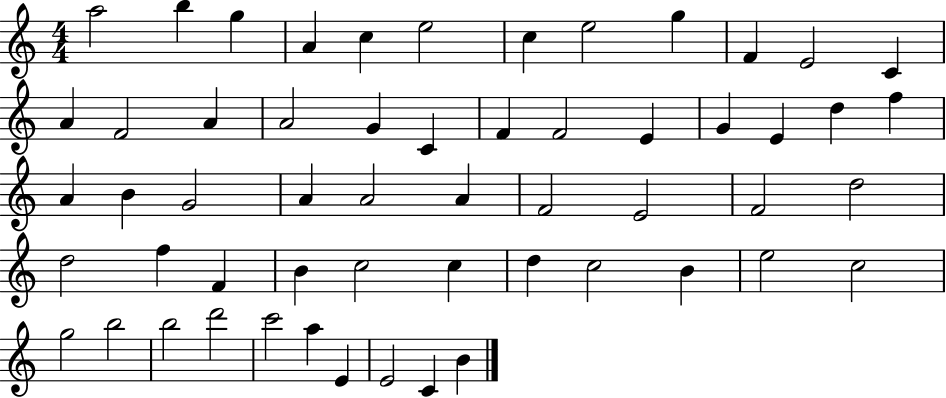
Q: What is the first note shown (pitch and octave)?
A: A5